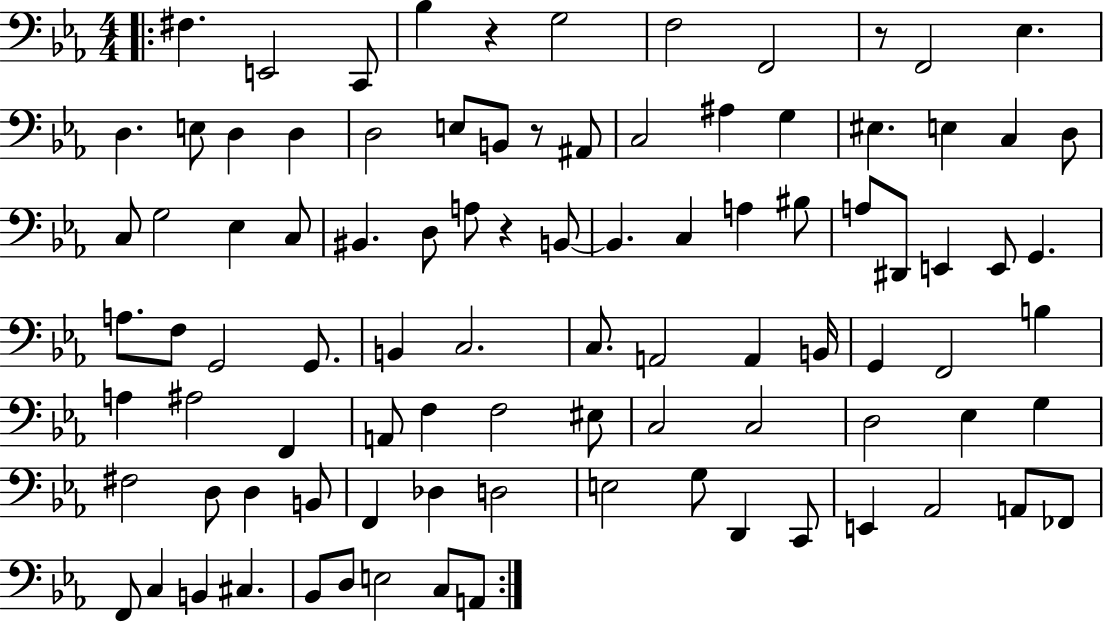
F#3/q. E2/h C2/e Bb3/q R/q G3/h F3/h F2/h R/e F2/h Eb3/q. D3/q. E3/e D3/q D3/q D3/h E3/e B2/e R/e A#2/e C3/h A#3/q G3/q E#3/q. E3/q C3/q D3/e C3/e G3/h Eb3/q C3/e B#2/q. D3/e A3/e R/q B2/e B2/q. C3/q A3/q B#3/e A3/e D#2/e E2/q E2/e G2/q. A3/e. F3/e G2/h G2/e. B2/q C3/h. C3/e. A2/h A2/q B2/s G2/q F2/h B3/q A3/q A#3/h F2/q A2/e F3/q F3/h E#3/e C3/h C3/h D3/h Eb3/q G3/q F#3/h D3/e D3/q B2/e F2/q Db3/q D3/h E3/h G3/e D2/q C2/e E2/q Ab2/h A2/e Fb2/e F2/e C3/q B2/q C#3/q. Bb2/e D3/e E3/h C3/e A2/e